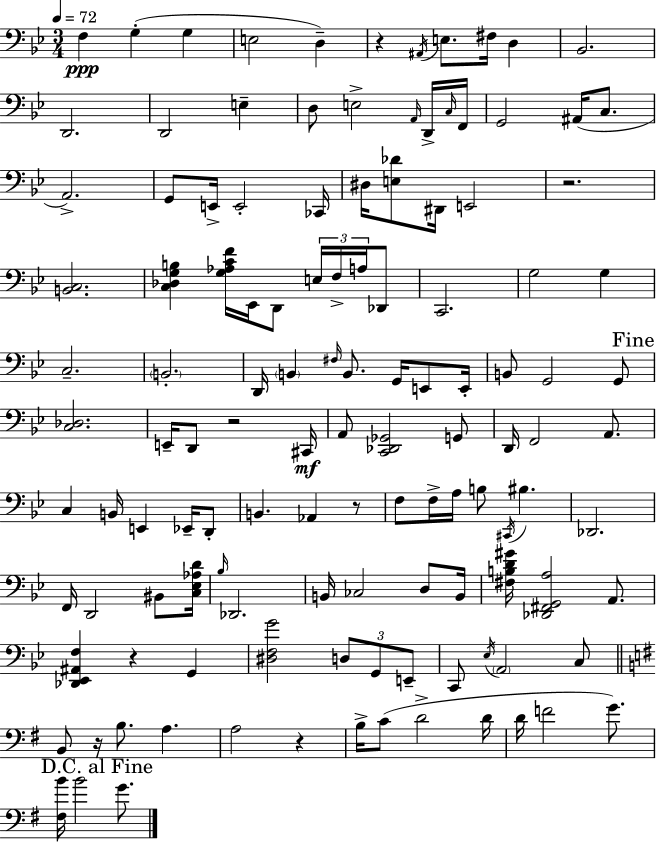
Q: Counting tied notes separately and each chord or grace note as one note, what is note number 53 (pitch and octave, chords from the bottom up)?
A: B2